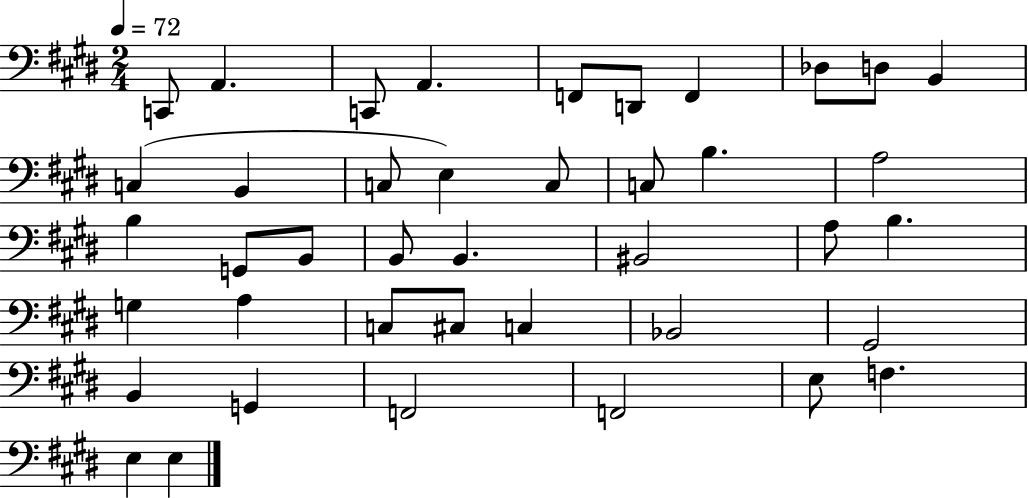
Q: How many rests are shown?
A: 0